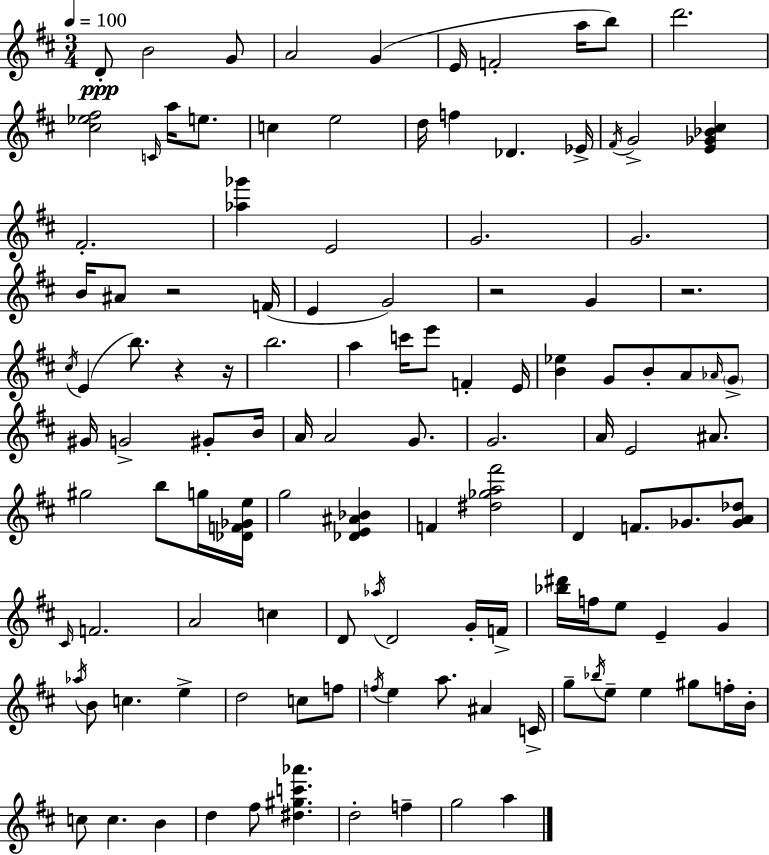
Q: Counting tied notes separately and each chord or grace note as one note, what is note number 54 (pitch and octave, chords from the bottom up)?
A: A4